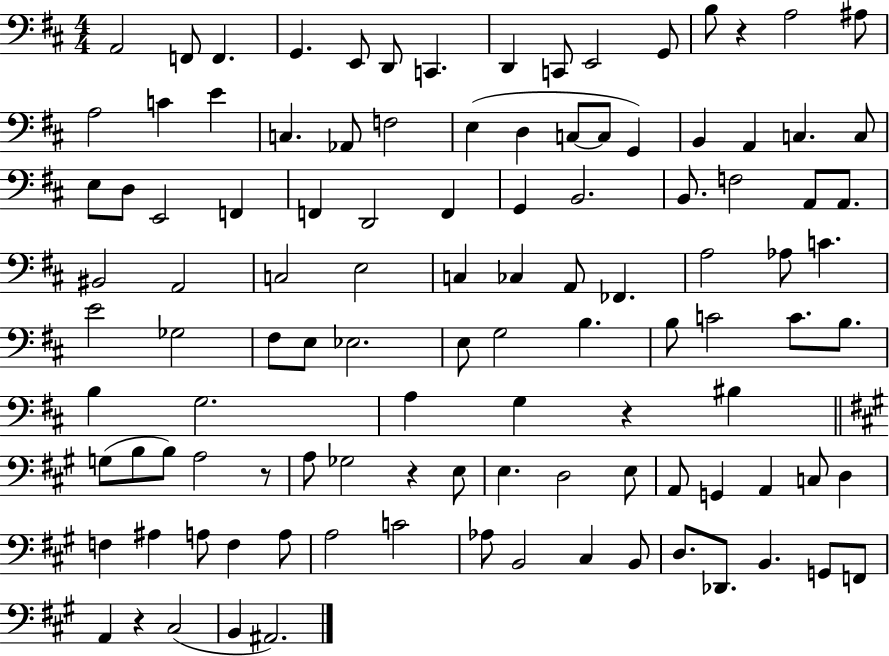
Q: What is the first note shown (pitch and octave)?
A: A2